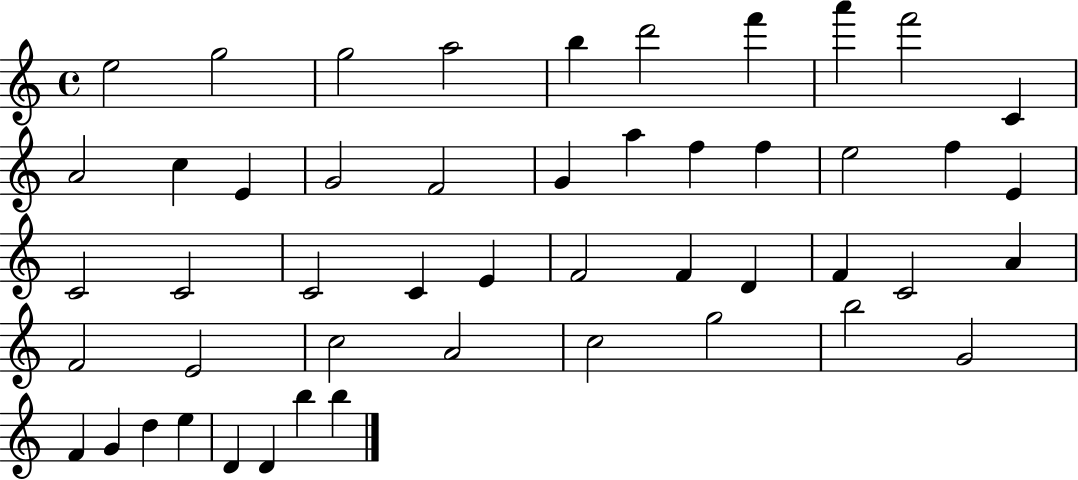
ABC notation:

X:1
T:
M:C
L:1/8
K:C
e4 g4 | g4 a4 | b2 d'4 f'2 | a'2 f'4 C2 |
A4 c2 E2 | G4 F4 | G2 a2 f2 f2 | e4 f2 E2 |
C4 C4 | C4 C2 E2 | F4 F2 D2 | F2 C4 A2 |
F4 E4 | c4 A4 | c4 g4 | b4 G4 |
F2 G2 d2 e2 | D2 D2 b2 b2 |]